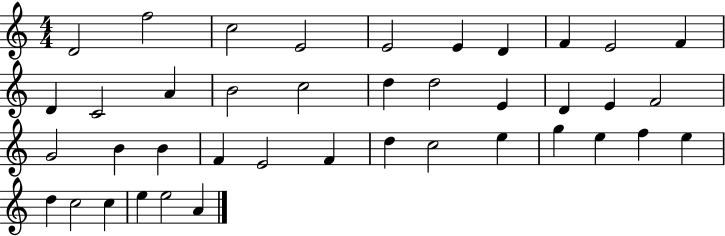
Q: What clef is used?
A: treble